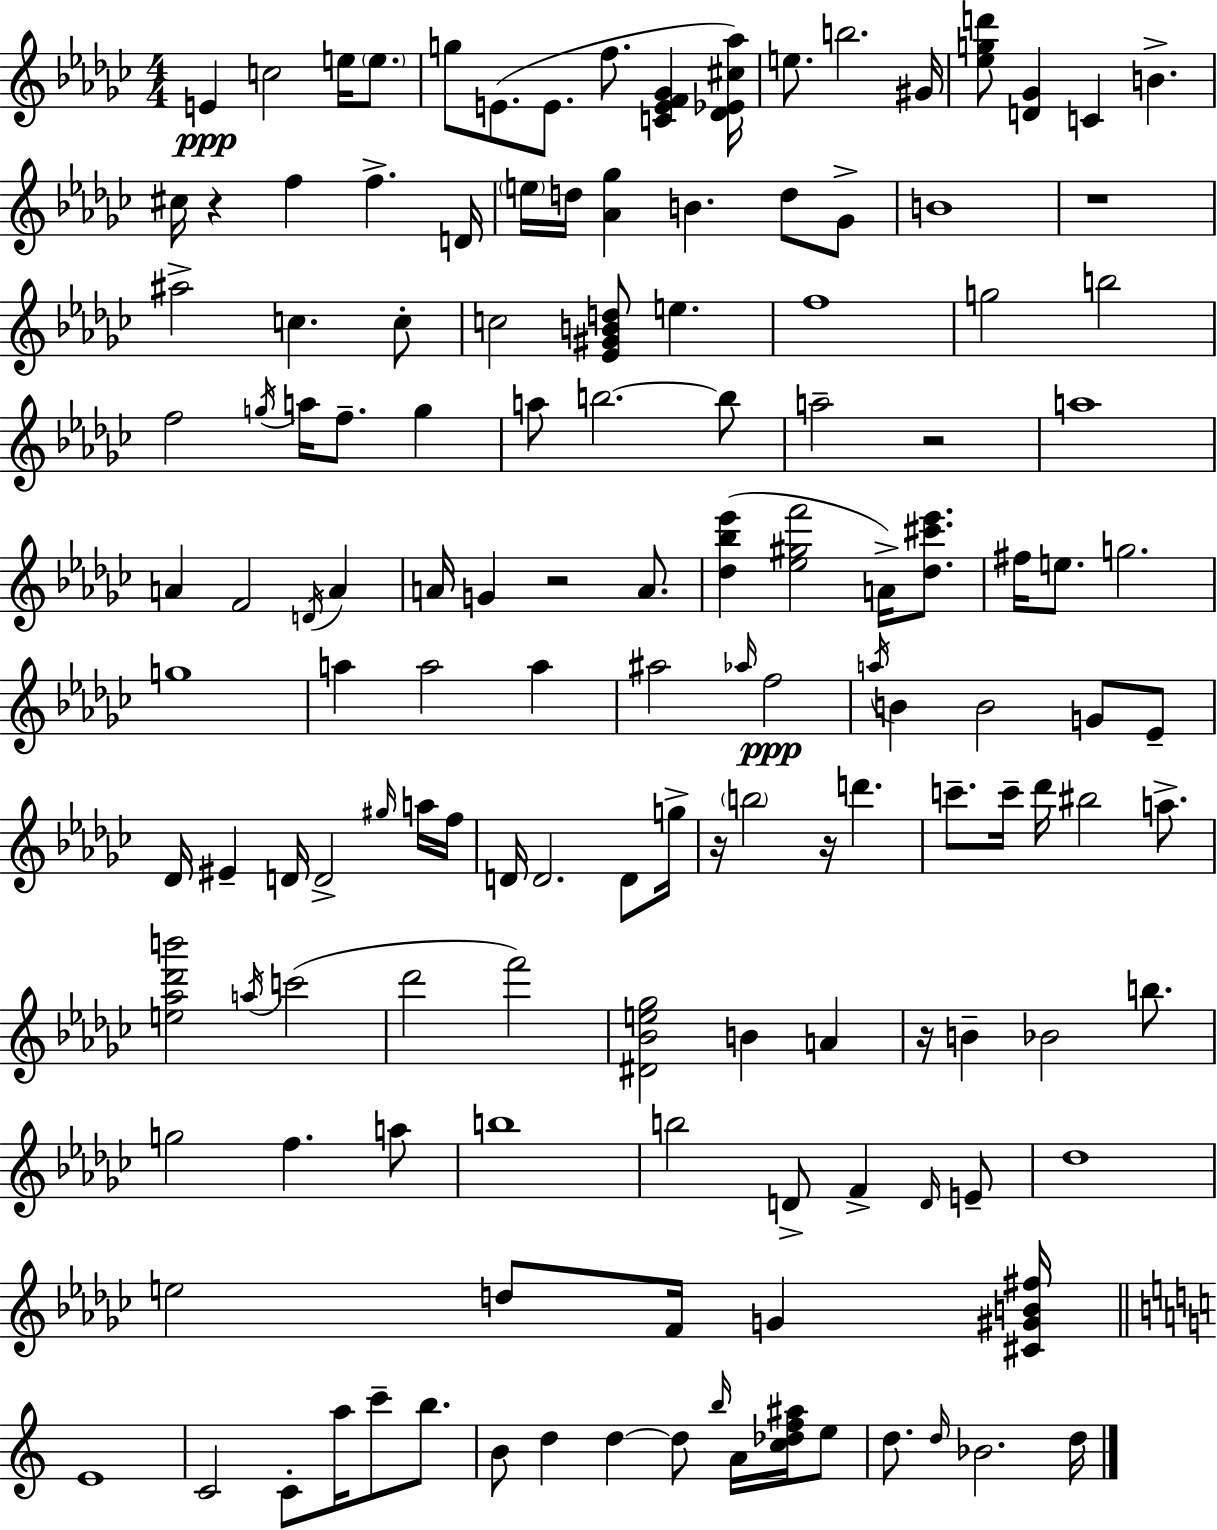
X:1
T:
M:4/4
L:1/8
K:Ebm
!ppp!=E2 =c4 =e/2 =e3/2 | =g (=E3/2 =E3/2 f3/2 [=C=EF_G]2 [D_E^ca]/2) | =e3/2 =b6 ^G/2 | [e=g=d'] [=D_G]2 =C2 !accent!=B3 |
^c/2 z2 f2 !accent!f3 =D/2 | =e/2 =d/2 [Ag]2 =B3 =d !accent!G | =B8 | z8 |
!accent!^a4 =c3 .=c | =c4 [E^G=B=d] =e3 | f8 | =g4 =b4 |
f4 {/=g/2} =a/2 !tenuto!f3/2 =g2 | =a =b6- =b | !tenuto!=a4 z4 | =a8 |
=A2 F4 {/=D/2} =A2 | =A/2 =G2 z4 =A3/2 | ([dbe']2 [e^gf']4 !accent!=A/2) [d^c'e']3/2 | ^f/2 =e3/2 =g6 |
=g8 | =a2 =a4 =a2 | ^a4 {_a/2} !ppp!f4 | {/=a/2} =B2 =B4 =G !tenuto!E |
D/2 !tenuto!^E2 =D/2 !accent!=D4 {^g/2} =a/2 f/2 | =D/2 =D6 =D !accent!=g/2 | z/2 =b4 z/2 =d'3 | !tenuto!=c'3/2 !tenuto!=c'/2 d'/2 ^b4 !accent!=a3/2 |
[=ead'=b']4 {/=a/2} (=c'4 | d'4 f'4) | [^DB=eg]4 =B2 =A2 | z/2 !tenuto!=B2 _B4 =b3/2 |
=g4 f3 =a | =b8 | =b4 !accent!=D !accent!F2 {=D/2} !tenuto!=E | d8 |
=e4 =d F/2 =G2 [^C^G=B^f]/2 ||
K:Am
E8 | C4 .C a/2 !tenuto!c' b3/2 | B d2 d2- d {b/2} A/2 [c_df^a]/2 e | d3/2 {d/2} _B6 d/2 |]